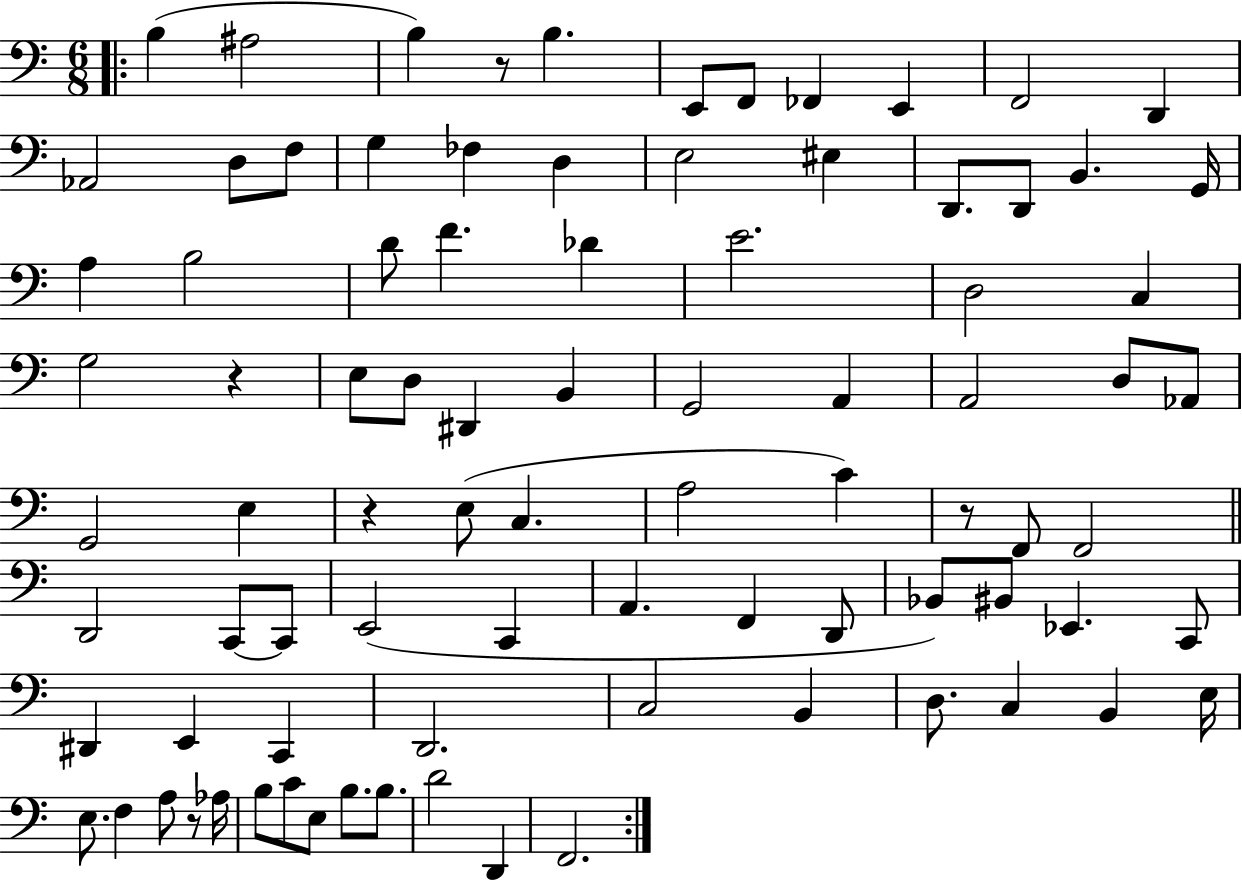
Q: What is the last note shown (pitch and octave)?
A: F2